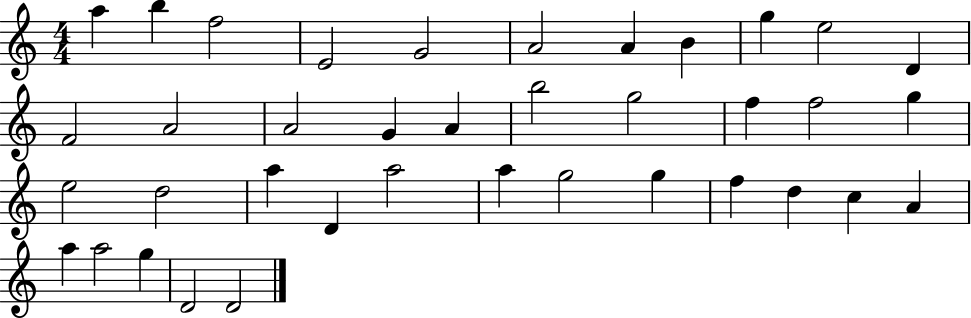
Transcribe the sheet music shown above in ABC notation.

X:1
T:
M:4/4
L:1/8
K:C
a2 b2 f4 | E4 G4 | A4 A2 B2 | g2 e4 D2 |
F4 A4 | A4 G2 A2 | b4 g4 | f2 f4 g2 |
e4 d4 | a2 D2 a4 | a2 g4 g2 | f2 d2 c2 A2 |
a2 a4 g2 | D4 D4 |]